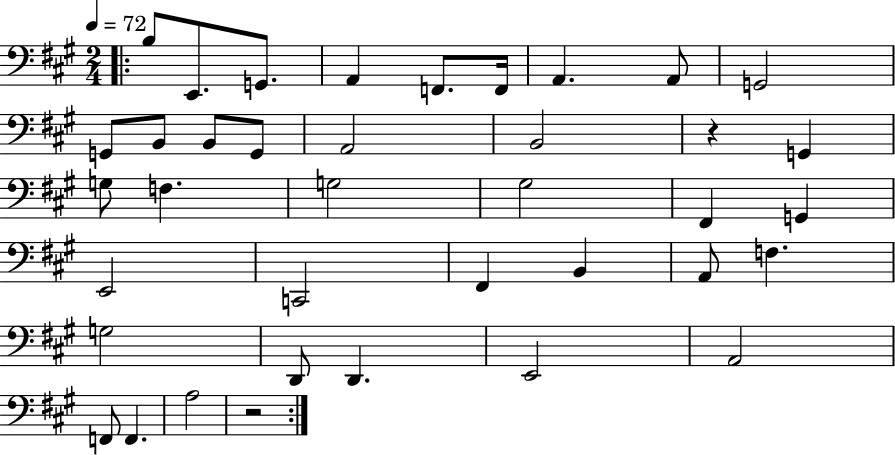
B3/e E2/e. G2/e. A2/q F2/e. F2/s A2/q. A2/e G2/h G2/e B2/e B2/e G2/e A2/h B2/h R/q G2/q G3/e F3/q. G3/h G#3/h F#2/q G2/q E2/h C2/h F#2/q B2/q A2/e F3/q. G3/h D2/e D2/q. E2/h A2/h F2/e F2/q. A3/h R/h